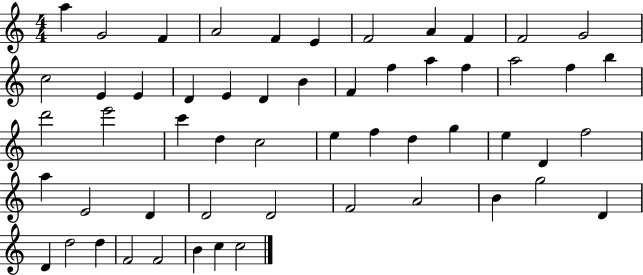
X:1
T:
M:4/4
L:1/8
K:C
a2 G4 F2 | A4 F2 E2 | F4 A2 F2 | F4 G4 |
c4 E2 E2 | D2 E2 D2 B2 | F2 f2 a2 f2 | a4 f2 b2 |
d'4 e'4 | c'2 d2 c4 | e2 f2 d2 g2 | e2 D2 f4 |
a2 E4 D2 | D4 D4 | F4 A4 | B2 g4 D2 |
D2 d4 d2 | F4 F4 | B2 c2 c4 |]